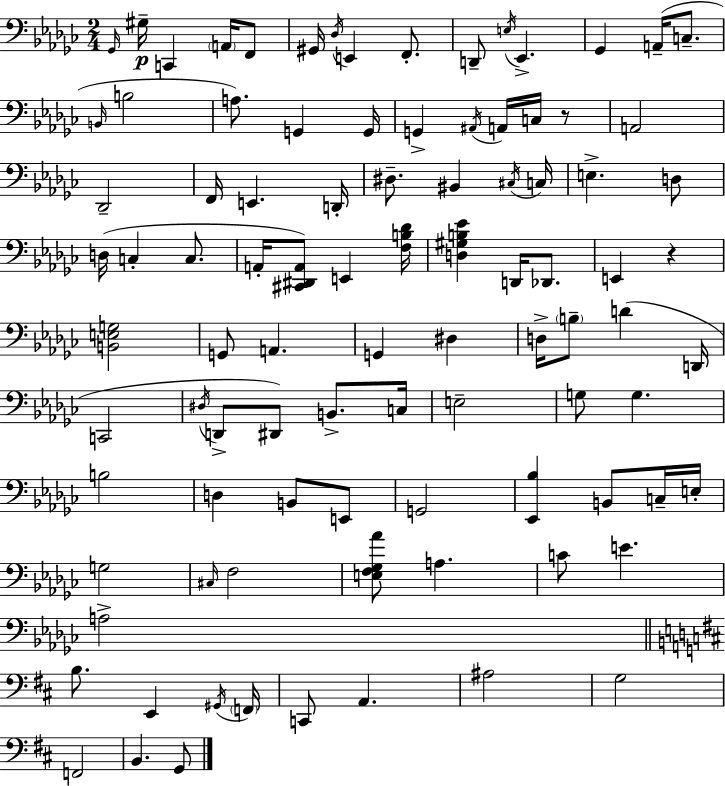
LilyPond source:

{
  \clef bass
  \numericTimeSignature
  \time 2/4
  \key ees \minor
  \grace { ges,16 }\p gis16-- c,4 \parenthesize a,16 f,8 | gis,16 \acciaccatura { des16 } e,4 f,8.-. | d,8-- \acciaccatura { e16 } ees,4.-> | ges,4 a,16--( c8.-- | \break \grace { b,16 } b2 | a8.) g,4 g,16 | g,4-> \acciaccatura { ais,16 } a,16 c16 r8 | a,2 | \break des,2-- | f,16 e,4. d,16-. | dis8.-- bis,4 \acciaccatura { cis16 } c16 | e4.-> d8 | \break d16( c4-. c8. | a,16-. <cis, dis, a,>8) e,4 <f b des'>16 | <d gis b ees'>4 d,16 des,8. | e,4 r4 | \break <b, e g>2 | g,8 a,4. | g,4 dis4 | d16-> \parenthesize b8-- d'4( d,16 | \break c,2 | \acciaccatura { dis16 } d,8-> dis,8) b,8.-> c16 | e2-- | g8 g4. | \break b2 | d4 b,8 e,8 | g,2 | <ees, bes>4 b,8 c16-- e16-. | \break g2 | \grace { cis16 } f2 | <e f ges aes'>8 a4. | c'8 e'4. | \break a2-> | \bar "||" \break \key d \major b8. e,4 \acciaccatura { gis,16 } \parenthesize f,16 | c,8 a,4. | ais2 | g2 | \break f,2 | b,4. g,8 | \bar "|."
}